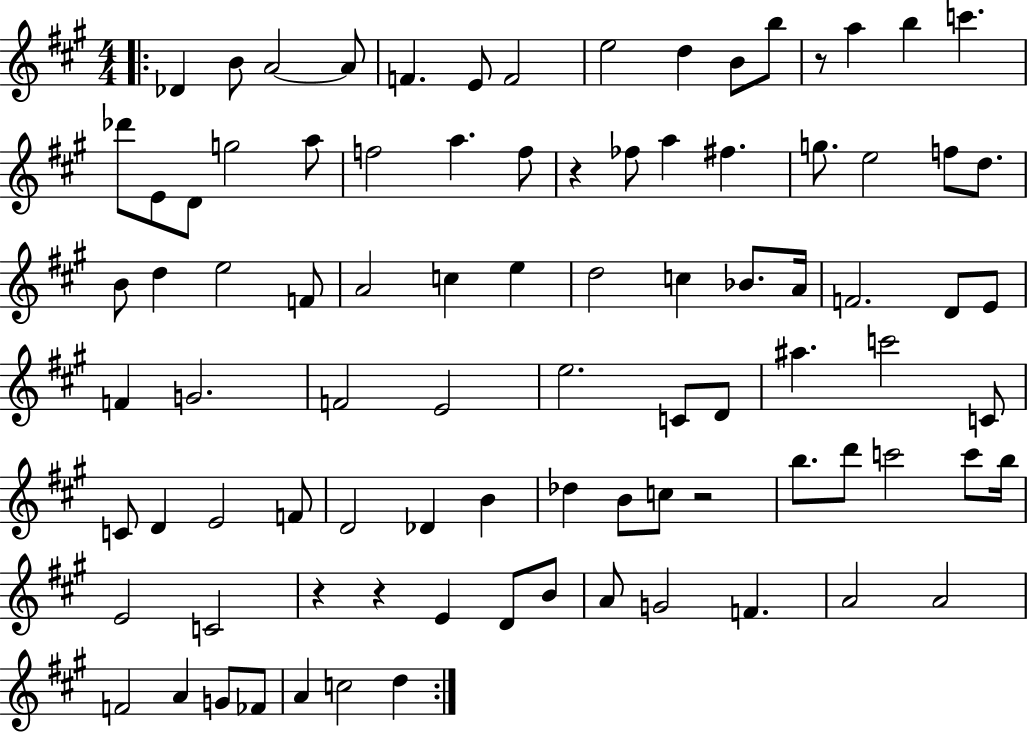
Db4/q B4/e A4/h A4/e F4/q. E4/e F4/h E5/h D5/q B4/e B5/e R/e A5/q B5/q C6/q. Db6/e E4/e D4/e G5/h A5/e F5/h A5/q. F5/e R/q Fb5/e A5/q F#5/q. G5/e. E5/h F5/e D5/e. B4/e D5/q E5/h F4/e A4/h C5/q E5/q D5/h C5/q Bb4/e. A4/s F4/h. D4/e E4/e F4/q G4/h. F4/h E4/h E5/h. C4/e D4/e A#5/q. C6/h C4/e C4/e D4/q E4/h F4/e D4/h Db4/q B4/q Db5/q B4/e C5/e R/h B5/e. D6/e C6/h C6/e B5/s E4/h C4/h R/q R/q E4/q D4/e B4/e A4/e G4/h F4/q. A4/h A4/h F4/h A4/q G4/e Fb4/e A4/q C5/h D5/q